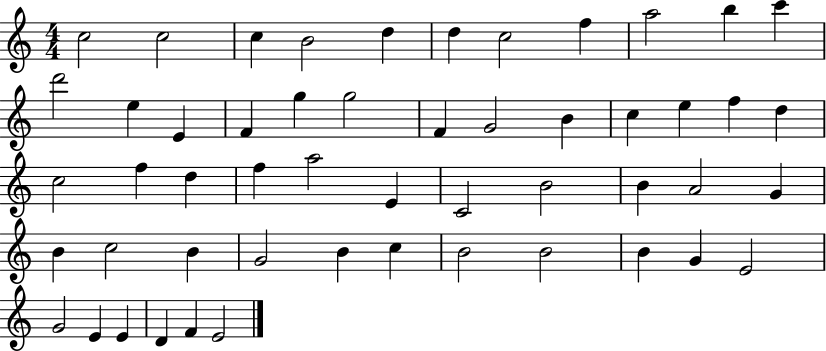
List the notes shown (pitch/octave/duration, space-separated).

C5/h C5/h C5/q B4/h D5/q D5/q C5/h F5/q A5/h B5/q C6/q D6/h E5/q E4/q F4/q G5/q G5/h F4/q G4/h B4/q C5/q E5/q F5/q D5/q C5/h F5/q D5/q F5/q A5/h E4/q C4/h B4/h B4/q A4/h G4/q B4/q C5/h B4/q G4/h B4/q C5/q B4/h B4/h B4/q G4/q E4/h G4/h E4/q E4/q D4/q F4/q E4/h